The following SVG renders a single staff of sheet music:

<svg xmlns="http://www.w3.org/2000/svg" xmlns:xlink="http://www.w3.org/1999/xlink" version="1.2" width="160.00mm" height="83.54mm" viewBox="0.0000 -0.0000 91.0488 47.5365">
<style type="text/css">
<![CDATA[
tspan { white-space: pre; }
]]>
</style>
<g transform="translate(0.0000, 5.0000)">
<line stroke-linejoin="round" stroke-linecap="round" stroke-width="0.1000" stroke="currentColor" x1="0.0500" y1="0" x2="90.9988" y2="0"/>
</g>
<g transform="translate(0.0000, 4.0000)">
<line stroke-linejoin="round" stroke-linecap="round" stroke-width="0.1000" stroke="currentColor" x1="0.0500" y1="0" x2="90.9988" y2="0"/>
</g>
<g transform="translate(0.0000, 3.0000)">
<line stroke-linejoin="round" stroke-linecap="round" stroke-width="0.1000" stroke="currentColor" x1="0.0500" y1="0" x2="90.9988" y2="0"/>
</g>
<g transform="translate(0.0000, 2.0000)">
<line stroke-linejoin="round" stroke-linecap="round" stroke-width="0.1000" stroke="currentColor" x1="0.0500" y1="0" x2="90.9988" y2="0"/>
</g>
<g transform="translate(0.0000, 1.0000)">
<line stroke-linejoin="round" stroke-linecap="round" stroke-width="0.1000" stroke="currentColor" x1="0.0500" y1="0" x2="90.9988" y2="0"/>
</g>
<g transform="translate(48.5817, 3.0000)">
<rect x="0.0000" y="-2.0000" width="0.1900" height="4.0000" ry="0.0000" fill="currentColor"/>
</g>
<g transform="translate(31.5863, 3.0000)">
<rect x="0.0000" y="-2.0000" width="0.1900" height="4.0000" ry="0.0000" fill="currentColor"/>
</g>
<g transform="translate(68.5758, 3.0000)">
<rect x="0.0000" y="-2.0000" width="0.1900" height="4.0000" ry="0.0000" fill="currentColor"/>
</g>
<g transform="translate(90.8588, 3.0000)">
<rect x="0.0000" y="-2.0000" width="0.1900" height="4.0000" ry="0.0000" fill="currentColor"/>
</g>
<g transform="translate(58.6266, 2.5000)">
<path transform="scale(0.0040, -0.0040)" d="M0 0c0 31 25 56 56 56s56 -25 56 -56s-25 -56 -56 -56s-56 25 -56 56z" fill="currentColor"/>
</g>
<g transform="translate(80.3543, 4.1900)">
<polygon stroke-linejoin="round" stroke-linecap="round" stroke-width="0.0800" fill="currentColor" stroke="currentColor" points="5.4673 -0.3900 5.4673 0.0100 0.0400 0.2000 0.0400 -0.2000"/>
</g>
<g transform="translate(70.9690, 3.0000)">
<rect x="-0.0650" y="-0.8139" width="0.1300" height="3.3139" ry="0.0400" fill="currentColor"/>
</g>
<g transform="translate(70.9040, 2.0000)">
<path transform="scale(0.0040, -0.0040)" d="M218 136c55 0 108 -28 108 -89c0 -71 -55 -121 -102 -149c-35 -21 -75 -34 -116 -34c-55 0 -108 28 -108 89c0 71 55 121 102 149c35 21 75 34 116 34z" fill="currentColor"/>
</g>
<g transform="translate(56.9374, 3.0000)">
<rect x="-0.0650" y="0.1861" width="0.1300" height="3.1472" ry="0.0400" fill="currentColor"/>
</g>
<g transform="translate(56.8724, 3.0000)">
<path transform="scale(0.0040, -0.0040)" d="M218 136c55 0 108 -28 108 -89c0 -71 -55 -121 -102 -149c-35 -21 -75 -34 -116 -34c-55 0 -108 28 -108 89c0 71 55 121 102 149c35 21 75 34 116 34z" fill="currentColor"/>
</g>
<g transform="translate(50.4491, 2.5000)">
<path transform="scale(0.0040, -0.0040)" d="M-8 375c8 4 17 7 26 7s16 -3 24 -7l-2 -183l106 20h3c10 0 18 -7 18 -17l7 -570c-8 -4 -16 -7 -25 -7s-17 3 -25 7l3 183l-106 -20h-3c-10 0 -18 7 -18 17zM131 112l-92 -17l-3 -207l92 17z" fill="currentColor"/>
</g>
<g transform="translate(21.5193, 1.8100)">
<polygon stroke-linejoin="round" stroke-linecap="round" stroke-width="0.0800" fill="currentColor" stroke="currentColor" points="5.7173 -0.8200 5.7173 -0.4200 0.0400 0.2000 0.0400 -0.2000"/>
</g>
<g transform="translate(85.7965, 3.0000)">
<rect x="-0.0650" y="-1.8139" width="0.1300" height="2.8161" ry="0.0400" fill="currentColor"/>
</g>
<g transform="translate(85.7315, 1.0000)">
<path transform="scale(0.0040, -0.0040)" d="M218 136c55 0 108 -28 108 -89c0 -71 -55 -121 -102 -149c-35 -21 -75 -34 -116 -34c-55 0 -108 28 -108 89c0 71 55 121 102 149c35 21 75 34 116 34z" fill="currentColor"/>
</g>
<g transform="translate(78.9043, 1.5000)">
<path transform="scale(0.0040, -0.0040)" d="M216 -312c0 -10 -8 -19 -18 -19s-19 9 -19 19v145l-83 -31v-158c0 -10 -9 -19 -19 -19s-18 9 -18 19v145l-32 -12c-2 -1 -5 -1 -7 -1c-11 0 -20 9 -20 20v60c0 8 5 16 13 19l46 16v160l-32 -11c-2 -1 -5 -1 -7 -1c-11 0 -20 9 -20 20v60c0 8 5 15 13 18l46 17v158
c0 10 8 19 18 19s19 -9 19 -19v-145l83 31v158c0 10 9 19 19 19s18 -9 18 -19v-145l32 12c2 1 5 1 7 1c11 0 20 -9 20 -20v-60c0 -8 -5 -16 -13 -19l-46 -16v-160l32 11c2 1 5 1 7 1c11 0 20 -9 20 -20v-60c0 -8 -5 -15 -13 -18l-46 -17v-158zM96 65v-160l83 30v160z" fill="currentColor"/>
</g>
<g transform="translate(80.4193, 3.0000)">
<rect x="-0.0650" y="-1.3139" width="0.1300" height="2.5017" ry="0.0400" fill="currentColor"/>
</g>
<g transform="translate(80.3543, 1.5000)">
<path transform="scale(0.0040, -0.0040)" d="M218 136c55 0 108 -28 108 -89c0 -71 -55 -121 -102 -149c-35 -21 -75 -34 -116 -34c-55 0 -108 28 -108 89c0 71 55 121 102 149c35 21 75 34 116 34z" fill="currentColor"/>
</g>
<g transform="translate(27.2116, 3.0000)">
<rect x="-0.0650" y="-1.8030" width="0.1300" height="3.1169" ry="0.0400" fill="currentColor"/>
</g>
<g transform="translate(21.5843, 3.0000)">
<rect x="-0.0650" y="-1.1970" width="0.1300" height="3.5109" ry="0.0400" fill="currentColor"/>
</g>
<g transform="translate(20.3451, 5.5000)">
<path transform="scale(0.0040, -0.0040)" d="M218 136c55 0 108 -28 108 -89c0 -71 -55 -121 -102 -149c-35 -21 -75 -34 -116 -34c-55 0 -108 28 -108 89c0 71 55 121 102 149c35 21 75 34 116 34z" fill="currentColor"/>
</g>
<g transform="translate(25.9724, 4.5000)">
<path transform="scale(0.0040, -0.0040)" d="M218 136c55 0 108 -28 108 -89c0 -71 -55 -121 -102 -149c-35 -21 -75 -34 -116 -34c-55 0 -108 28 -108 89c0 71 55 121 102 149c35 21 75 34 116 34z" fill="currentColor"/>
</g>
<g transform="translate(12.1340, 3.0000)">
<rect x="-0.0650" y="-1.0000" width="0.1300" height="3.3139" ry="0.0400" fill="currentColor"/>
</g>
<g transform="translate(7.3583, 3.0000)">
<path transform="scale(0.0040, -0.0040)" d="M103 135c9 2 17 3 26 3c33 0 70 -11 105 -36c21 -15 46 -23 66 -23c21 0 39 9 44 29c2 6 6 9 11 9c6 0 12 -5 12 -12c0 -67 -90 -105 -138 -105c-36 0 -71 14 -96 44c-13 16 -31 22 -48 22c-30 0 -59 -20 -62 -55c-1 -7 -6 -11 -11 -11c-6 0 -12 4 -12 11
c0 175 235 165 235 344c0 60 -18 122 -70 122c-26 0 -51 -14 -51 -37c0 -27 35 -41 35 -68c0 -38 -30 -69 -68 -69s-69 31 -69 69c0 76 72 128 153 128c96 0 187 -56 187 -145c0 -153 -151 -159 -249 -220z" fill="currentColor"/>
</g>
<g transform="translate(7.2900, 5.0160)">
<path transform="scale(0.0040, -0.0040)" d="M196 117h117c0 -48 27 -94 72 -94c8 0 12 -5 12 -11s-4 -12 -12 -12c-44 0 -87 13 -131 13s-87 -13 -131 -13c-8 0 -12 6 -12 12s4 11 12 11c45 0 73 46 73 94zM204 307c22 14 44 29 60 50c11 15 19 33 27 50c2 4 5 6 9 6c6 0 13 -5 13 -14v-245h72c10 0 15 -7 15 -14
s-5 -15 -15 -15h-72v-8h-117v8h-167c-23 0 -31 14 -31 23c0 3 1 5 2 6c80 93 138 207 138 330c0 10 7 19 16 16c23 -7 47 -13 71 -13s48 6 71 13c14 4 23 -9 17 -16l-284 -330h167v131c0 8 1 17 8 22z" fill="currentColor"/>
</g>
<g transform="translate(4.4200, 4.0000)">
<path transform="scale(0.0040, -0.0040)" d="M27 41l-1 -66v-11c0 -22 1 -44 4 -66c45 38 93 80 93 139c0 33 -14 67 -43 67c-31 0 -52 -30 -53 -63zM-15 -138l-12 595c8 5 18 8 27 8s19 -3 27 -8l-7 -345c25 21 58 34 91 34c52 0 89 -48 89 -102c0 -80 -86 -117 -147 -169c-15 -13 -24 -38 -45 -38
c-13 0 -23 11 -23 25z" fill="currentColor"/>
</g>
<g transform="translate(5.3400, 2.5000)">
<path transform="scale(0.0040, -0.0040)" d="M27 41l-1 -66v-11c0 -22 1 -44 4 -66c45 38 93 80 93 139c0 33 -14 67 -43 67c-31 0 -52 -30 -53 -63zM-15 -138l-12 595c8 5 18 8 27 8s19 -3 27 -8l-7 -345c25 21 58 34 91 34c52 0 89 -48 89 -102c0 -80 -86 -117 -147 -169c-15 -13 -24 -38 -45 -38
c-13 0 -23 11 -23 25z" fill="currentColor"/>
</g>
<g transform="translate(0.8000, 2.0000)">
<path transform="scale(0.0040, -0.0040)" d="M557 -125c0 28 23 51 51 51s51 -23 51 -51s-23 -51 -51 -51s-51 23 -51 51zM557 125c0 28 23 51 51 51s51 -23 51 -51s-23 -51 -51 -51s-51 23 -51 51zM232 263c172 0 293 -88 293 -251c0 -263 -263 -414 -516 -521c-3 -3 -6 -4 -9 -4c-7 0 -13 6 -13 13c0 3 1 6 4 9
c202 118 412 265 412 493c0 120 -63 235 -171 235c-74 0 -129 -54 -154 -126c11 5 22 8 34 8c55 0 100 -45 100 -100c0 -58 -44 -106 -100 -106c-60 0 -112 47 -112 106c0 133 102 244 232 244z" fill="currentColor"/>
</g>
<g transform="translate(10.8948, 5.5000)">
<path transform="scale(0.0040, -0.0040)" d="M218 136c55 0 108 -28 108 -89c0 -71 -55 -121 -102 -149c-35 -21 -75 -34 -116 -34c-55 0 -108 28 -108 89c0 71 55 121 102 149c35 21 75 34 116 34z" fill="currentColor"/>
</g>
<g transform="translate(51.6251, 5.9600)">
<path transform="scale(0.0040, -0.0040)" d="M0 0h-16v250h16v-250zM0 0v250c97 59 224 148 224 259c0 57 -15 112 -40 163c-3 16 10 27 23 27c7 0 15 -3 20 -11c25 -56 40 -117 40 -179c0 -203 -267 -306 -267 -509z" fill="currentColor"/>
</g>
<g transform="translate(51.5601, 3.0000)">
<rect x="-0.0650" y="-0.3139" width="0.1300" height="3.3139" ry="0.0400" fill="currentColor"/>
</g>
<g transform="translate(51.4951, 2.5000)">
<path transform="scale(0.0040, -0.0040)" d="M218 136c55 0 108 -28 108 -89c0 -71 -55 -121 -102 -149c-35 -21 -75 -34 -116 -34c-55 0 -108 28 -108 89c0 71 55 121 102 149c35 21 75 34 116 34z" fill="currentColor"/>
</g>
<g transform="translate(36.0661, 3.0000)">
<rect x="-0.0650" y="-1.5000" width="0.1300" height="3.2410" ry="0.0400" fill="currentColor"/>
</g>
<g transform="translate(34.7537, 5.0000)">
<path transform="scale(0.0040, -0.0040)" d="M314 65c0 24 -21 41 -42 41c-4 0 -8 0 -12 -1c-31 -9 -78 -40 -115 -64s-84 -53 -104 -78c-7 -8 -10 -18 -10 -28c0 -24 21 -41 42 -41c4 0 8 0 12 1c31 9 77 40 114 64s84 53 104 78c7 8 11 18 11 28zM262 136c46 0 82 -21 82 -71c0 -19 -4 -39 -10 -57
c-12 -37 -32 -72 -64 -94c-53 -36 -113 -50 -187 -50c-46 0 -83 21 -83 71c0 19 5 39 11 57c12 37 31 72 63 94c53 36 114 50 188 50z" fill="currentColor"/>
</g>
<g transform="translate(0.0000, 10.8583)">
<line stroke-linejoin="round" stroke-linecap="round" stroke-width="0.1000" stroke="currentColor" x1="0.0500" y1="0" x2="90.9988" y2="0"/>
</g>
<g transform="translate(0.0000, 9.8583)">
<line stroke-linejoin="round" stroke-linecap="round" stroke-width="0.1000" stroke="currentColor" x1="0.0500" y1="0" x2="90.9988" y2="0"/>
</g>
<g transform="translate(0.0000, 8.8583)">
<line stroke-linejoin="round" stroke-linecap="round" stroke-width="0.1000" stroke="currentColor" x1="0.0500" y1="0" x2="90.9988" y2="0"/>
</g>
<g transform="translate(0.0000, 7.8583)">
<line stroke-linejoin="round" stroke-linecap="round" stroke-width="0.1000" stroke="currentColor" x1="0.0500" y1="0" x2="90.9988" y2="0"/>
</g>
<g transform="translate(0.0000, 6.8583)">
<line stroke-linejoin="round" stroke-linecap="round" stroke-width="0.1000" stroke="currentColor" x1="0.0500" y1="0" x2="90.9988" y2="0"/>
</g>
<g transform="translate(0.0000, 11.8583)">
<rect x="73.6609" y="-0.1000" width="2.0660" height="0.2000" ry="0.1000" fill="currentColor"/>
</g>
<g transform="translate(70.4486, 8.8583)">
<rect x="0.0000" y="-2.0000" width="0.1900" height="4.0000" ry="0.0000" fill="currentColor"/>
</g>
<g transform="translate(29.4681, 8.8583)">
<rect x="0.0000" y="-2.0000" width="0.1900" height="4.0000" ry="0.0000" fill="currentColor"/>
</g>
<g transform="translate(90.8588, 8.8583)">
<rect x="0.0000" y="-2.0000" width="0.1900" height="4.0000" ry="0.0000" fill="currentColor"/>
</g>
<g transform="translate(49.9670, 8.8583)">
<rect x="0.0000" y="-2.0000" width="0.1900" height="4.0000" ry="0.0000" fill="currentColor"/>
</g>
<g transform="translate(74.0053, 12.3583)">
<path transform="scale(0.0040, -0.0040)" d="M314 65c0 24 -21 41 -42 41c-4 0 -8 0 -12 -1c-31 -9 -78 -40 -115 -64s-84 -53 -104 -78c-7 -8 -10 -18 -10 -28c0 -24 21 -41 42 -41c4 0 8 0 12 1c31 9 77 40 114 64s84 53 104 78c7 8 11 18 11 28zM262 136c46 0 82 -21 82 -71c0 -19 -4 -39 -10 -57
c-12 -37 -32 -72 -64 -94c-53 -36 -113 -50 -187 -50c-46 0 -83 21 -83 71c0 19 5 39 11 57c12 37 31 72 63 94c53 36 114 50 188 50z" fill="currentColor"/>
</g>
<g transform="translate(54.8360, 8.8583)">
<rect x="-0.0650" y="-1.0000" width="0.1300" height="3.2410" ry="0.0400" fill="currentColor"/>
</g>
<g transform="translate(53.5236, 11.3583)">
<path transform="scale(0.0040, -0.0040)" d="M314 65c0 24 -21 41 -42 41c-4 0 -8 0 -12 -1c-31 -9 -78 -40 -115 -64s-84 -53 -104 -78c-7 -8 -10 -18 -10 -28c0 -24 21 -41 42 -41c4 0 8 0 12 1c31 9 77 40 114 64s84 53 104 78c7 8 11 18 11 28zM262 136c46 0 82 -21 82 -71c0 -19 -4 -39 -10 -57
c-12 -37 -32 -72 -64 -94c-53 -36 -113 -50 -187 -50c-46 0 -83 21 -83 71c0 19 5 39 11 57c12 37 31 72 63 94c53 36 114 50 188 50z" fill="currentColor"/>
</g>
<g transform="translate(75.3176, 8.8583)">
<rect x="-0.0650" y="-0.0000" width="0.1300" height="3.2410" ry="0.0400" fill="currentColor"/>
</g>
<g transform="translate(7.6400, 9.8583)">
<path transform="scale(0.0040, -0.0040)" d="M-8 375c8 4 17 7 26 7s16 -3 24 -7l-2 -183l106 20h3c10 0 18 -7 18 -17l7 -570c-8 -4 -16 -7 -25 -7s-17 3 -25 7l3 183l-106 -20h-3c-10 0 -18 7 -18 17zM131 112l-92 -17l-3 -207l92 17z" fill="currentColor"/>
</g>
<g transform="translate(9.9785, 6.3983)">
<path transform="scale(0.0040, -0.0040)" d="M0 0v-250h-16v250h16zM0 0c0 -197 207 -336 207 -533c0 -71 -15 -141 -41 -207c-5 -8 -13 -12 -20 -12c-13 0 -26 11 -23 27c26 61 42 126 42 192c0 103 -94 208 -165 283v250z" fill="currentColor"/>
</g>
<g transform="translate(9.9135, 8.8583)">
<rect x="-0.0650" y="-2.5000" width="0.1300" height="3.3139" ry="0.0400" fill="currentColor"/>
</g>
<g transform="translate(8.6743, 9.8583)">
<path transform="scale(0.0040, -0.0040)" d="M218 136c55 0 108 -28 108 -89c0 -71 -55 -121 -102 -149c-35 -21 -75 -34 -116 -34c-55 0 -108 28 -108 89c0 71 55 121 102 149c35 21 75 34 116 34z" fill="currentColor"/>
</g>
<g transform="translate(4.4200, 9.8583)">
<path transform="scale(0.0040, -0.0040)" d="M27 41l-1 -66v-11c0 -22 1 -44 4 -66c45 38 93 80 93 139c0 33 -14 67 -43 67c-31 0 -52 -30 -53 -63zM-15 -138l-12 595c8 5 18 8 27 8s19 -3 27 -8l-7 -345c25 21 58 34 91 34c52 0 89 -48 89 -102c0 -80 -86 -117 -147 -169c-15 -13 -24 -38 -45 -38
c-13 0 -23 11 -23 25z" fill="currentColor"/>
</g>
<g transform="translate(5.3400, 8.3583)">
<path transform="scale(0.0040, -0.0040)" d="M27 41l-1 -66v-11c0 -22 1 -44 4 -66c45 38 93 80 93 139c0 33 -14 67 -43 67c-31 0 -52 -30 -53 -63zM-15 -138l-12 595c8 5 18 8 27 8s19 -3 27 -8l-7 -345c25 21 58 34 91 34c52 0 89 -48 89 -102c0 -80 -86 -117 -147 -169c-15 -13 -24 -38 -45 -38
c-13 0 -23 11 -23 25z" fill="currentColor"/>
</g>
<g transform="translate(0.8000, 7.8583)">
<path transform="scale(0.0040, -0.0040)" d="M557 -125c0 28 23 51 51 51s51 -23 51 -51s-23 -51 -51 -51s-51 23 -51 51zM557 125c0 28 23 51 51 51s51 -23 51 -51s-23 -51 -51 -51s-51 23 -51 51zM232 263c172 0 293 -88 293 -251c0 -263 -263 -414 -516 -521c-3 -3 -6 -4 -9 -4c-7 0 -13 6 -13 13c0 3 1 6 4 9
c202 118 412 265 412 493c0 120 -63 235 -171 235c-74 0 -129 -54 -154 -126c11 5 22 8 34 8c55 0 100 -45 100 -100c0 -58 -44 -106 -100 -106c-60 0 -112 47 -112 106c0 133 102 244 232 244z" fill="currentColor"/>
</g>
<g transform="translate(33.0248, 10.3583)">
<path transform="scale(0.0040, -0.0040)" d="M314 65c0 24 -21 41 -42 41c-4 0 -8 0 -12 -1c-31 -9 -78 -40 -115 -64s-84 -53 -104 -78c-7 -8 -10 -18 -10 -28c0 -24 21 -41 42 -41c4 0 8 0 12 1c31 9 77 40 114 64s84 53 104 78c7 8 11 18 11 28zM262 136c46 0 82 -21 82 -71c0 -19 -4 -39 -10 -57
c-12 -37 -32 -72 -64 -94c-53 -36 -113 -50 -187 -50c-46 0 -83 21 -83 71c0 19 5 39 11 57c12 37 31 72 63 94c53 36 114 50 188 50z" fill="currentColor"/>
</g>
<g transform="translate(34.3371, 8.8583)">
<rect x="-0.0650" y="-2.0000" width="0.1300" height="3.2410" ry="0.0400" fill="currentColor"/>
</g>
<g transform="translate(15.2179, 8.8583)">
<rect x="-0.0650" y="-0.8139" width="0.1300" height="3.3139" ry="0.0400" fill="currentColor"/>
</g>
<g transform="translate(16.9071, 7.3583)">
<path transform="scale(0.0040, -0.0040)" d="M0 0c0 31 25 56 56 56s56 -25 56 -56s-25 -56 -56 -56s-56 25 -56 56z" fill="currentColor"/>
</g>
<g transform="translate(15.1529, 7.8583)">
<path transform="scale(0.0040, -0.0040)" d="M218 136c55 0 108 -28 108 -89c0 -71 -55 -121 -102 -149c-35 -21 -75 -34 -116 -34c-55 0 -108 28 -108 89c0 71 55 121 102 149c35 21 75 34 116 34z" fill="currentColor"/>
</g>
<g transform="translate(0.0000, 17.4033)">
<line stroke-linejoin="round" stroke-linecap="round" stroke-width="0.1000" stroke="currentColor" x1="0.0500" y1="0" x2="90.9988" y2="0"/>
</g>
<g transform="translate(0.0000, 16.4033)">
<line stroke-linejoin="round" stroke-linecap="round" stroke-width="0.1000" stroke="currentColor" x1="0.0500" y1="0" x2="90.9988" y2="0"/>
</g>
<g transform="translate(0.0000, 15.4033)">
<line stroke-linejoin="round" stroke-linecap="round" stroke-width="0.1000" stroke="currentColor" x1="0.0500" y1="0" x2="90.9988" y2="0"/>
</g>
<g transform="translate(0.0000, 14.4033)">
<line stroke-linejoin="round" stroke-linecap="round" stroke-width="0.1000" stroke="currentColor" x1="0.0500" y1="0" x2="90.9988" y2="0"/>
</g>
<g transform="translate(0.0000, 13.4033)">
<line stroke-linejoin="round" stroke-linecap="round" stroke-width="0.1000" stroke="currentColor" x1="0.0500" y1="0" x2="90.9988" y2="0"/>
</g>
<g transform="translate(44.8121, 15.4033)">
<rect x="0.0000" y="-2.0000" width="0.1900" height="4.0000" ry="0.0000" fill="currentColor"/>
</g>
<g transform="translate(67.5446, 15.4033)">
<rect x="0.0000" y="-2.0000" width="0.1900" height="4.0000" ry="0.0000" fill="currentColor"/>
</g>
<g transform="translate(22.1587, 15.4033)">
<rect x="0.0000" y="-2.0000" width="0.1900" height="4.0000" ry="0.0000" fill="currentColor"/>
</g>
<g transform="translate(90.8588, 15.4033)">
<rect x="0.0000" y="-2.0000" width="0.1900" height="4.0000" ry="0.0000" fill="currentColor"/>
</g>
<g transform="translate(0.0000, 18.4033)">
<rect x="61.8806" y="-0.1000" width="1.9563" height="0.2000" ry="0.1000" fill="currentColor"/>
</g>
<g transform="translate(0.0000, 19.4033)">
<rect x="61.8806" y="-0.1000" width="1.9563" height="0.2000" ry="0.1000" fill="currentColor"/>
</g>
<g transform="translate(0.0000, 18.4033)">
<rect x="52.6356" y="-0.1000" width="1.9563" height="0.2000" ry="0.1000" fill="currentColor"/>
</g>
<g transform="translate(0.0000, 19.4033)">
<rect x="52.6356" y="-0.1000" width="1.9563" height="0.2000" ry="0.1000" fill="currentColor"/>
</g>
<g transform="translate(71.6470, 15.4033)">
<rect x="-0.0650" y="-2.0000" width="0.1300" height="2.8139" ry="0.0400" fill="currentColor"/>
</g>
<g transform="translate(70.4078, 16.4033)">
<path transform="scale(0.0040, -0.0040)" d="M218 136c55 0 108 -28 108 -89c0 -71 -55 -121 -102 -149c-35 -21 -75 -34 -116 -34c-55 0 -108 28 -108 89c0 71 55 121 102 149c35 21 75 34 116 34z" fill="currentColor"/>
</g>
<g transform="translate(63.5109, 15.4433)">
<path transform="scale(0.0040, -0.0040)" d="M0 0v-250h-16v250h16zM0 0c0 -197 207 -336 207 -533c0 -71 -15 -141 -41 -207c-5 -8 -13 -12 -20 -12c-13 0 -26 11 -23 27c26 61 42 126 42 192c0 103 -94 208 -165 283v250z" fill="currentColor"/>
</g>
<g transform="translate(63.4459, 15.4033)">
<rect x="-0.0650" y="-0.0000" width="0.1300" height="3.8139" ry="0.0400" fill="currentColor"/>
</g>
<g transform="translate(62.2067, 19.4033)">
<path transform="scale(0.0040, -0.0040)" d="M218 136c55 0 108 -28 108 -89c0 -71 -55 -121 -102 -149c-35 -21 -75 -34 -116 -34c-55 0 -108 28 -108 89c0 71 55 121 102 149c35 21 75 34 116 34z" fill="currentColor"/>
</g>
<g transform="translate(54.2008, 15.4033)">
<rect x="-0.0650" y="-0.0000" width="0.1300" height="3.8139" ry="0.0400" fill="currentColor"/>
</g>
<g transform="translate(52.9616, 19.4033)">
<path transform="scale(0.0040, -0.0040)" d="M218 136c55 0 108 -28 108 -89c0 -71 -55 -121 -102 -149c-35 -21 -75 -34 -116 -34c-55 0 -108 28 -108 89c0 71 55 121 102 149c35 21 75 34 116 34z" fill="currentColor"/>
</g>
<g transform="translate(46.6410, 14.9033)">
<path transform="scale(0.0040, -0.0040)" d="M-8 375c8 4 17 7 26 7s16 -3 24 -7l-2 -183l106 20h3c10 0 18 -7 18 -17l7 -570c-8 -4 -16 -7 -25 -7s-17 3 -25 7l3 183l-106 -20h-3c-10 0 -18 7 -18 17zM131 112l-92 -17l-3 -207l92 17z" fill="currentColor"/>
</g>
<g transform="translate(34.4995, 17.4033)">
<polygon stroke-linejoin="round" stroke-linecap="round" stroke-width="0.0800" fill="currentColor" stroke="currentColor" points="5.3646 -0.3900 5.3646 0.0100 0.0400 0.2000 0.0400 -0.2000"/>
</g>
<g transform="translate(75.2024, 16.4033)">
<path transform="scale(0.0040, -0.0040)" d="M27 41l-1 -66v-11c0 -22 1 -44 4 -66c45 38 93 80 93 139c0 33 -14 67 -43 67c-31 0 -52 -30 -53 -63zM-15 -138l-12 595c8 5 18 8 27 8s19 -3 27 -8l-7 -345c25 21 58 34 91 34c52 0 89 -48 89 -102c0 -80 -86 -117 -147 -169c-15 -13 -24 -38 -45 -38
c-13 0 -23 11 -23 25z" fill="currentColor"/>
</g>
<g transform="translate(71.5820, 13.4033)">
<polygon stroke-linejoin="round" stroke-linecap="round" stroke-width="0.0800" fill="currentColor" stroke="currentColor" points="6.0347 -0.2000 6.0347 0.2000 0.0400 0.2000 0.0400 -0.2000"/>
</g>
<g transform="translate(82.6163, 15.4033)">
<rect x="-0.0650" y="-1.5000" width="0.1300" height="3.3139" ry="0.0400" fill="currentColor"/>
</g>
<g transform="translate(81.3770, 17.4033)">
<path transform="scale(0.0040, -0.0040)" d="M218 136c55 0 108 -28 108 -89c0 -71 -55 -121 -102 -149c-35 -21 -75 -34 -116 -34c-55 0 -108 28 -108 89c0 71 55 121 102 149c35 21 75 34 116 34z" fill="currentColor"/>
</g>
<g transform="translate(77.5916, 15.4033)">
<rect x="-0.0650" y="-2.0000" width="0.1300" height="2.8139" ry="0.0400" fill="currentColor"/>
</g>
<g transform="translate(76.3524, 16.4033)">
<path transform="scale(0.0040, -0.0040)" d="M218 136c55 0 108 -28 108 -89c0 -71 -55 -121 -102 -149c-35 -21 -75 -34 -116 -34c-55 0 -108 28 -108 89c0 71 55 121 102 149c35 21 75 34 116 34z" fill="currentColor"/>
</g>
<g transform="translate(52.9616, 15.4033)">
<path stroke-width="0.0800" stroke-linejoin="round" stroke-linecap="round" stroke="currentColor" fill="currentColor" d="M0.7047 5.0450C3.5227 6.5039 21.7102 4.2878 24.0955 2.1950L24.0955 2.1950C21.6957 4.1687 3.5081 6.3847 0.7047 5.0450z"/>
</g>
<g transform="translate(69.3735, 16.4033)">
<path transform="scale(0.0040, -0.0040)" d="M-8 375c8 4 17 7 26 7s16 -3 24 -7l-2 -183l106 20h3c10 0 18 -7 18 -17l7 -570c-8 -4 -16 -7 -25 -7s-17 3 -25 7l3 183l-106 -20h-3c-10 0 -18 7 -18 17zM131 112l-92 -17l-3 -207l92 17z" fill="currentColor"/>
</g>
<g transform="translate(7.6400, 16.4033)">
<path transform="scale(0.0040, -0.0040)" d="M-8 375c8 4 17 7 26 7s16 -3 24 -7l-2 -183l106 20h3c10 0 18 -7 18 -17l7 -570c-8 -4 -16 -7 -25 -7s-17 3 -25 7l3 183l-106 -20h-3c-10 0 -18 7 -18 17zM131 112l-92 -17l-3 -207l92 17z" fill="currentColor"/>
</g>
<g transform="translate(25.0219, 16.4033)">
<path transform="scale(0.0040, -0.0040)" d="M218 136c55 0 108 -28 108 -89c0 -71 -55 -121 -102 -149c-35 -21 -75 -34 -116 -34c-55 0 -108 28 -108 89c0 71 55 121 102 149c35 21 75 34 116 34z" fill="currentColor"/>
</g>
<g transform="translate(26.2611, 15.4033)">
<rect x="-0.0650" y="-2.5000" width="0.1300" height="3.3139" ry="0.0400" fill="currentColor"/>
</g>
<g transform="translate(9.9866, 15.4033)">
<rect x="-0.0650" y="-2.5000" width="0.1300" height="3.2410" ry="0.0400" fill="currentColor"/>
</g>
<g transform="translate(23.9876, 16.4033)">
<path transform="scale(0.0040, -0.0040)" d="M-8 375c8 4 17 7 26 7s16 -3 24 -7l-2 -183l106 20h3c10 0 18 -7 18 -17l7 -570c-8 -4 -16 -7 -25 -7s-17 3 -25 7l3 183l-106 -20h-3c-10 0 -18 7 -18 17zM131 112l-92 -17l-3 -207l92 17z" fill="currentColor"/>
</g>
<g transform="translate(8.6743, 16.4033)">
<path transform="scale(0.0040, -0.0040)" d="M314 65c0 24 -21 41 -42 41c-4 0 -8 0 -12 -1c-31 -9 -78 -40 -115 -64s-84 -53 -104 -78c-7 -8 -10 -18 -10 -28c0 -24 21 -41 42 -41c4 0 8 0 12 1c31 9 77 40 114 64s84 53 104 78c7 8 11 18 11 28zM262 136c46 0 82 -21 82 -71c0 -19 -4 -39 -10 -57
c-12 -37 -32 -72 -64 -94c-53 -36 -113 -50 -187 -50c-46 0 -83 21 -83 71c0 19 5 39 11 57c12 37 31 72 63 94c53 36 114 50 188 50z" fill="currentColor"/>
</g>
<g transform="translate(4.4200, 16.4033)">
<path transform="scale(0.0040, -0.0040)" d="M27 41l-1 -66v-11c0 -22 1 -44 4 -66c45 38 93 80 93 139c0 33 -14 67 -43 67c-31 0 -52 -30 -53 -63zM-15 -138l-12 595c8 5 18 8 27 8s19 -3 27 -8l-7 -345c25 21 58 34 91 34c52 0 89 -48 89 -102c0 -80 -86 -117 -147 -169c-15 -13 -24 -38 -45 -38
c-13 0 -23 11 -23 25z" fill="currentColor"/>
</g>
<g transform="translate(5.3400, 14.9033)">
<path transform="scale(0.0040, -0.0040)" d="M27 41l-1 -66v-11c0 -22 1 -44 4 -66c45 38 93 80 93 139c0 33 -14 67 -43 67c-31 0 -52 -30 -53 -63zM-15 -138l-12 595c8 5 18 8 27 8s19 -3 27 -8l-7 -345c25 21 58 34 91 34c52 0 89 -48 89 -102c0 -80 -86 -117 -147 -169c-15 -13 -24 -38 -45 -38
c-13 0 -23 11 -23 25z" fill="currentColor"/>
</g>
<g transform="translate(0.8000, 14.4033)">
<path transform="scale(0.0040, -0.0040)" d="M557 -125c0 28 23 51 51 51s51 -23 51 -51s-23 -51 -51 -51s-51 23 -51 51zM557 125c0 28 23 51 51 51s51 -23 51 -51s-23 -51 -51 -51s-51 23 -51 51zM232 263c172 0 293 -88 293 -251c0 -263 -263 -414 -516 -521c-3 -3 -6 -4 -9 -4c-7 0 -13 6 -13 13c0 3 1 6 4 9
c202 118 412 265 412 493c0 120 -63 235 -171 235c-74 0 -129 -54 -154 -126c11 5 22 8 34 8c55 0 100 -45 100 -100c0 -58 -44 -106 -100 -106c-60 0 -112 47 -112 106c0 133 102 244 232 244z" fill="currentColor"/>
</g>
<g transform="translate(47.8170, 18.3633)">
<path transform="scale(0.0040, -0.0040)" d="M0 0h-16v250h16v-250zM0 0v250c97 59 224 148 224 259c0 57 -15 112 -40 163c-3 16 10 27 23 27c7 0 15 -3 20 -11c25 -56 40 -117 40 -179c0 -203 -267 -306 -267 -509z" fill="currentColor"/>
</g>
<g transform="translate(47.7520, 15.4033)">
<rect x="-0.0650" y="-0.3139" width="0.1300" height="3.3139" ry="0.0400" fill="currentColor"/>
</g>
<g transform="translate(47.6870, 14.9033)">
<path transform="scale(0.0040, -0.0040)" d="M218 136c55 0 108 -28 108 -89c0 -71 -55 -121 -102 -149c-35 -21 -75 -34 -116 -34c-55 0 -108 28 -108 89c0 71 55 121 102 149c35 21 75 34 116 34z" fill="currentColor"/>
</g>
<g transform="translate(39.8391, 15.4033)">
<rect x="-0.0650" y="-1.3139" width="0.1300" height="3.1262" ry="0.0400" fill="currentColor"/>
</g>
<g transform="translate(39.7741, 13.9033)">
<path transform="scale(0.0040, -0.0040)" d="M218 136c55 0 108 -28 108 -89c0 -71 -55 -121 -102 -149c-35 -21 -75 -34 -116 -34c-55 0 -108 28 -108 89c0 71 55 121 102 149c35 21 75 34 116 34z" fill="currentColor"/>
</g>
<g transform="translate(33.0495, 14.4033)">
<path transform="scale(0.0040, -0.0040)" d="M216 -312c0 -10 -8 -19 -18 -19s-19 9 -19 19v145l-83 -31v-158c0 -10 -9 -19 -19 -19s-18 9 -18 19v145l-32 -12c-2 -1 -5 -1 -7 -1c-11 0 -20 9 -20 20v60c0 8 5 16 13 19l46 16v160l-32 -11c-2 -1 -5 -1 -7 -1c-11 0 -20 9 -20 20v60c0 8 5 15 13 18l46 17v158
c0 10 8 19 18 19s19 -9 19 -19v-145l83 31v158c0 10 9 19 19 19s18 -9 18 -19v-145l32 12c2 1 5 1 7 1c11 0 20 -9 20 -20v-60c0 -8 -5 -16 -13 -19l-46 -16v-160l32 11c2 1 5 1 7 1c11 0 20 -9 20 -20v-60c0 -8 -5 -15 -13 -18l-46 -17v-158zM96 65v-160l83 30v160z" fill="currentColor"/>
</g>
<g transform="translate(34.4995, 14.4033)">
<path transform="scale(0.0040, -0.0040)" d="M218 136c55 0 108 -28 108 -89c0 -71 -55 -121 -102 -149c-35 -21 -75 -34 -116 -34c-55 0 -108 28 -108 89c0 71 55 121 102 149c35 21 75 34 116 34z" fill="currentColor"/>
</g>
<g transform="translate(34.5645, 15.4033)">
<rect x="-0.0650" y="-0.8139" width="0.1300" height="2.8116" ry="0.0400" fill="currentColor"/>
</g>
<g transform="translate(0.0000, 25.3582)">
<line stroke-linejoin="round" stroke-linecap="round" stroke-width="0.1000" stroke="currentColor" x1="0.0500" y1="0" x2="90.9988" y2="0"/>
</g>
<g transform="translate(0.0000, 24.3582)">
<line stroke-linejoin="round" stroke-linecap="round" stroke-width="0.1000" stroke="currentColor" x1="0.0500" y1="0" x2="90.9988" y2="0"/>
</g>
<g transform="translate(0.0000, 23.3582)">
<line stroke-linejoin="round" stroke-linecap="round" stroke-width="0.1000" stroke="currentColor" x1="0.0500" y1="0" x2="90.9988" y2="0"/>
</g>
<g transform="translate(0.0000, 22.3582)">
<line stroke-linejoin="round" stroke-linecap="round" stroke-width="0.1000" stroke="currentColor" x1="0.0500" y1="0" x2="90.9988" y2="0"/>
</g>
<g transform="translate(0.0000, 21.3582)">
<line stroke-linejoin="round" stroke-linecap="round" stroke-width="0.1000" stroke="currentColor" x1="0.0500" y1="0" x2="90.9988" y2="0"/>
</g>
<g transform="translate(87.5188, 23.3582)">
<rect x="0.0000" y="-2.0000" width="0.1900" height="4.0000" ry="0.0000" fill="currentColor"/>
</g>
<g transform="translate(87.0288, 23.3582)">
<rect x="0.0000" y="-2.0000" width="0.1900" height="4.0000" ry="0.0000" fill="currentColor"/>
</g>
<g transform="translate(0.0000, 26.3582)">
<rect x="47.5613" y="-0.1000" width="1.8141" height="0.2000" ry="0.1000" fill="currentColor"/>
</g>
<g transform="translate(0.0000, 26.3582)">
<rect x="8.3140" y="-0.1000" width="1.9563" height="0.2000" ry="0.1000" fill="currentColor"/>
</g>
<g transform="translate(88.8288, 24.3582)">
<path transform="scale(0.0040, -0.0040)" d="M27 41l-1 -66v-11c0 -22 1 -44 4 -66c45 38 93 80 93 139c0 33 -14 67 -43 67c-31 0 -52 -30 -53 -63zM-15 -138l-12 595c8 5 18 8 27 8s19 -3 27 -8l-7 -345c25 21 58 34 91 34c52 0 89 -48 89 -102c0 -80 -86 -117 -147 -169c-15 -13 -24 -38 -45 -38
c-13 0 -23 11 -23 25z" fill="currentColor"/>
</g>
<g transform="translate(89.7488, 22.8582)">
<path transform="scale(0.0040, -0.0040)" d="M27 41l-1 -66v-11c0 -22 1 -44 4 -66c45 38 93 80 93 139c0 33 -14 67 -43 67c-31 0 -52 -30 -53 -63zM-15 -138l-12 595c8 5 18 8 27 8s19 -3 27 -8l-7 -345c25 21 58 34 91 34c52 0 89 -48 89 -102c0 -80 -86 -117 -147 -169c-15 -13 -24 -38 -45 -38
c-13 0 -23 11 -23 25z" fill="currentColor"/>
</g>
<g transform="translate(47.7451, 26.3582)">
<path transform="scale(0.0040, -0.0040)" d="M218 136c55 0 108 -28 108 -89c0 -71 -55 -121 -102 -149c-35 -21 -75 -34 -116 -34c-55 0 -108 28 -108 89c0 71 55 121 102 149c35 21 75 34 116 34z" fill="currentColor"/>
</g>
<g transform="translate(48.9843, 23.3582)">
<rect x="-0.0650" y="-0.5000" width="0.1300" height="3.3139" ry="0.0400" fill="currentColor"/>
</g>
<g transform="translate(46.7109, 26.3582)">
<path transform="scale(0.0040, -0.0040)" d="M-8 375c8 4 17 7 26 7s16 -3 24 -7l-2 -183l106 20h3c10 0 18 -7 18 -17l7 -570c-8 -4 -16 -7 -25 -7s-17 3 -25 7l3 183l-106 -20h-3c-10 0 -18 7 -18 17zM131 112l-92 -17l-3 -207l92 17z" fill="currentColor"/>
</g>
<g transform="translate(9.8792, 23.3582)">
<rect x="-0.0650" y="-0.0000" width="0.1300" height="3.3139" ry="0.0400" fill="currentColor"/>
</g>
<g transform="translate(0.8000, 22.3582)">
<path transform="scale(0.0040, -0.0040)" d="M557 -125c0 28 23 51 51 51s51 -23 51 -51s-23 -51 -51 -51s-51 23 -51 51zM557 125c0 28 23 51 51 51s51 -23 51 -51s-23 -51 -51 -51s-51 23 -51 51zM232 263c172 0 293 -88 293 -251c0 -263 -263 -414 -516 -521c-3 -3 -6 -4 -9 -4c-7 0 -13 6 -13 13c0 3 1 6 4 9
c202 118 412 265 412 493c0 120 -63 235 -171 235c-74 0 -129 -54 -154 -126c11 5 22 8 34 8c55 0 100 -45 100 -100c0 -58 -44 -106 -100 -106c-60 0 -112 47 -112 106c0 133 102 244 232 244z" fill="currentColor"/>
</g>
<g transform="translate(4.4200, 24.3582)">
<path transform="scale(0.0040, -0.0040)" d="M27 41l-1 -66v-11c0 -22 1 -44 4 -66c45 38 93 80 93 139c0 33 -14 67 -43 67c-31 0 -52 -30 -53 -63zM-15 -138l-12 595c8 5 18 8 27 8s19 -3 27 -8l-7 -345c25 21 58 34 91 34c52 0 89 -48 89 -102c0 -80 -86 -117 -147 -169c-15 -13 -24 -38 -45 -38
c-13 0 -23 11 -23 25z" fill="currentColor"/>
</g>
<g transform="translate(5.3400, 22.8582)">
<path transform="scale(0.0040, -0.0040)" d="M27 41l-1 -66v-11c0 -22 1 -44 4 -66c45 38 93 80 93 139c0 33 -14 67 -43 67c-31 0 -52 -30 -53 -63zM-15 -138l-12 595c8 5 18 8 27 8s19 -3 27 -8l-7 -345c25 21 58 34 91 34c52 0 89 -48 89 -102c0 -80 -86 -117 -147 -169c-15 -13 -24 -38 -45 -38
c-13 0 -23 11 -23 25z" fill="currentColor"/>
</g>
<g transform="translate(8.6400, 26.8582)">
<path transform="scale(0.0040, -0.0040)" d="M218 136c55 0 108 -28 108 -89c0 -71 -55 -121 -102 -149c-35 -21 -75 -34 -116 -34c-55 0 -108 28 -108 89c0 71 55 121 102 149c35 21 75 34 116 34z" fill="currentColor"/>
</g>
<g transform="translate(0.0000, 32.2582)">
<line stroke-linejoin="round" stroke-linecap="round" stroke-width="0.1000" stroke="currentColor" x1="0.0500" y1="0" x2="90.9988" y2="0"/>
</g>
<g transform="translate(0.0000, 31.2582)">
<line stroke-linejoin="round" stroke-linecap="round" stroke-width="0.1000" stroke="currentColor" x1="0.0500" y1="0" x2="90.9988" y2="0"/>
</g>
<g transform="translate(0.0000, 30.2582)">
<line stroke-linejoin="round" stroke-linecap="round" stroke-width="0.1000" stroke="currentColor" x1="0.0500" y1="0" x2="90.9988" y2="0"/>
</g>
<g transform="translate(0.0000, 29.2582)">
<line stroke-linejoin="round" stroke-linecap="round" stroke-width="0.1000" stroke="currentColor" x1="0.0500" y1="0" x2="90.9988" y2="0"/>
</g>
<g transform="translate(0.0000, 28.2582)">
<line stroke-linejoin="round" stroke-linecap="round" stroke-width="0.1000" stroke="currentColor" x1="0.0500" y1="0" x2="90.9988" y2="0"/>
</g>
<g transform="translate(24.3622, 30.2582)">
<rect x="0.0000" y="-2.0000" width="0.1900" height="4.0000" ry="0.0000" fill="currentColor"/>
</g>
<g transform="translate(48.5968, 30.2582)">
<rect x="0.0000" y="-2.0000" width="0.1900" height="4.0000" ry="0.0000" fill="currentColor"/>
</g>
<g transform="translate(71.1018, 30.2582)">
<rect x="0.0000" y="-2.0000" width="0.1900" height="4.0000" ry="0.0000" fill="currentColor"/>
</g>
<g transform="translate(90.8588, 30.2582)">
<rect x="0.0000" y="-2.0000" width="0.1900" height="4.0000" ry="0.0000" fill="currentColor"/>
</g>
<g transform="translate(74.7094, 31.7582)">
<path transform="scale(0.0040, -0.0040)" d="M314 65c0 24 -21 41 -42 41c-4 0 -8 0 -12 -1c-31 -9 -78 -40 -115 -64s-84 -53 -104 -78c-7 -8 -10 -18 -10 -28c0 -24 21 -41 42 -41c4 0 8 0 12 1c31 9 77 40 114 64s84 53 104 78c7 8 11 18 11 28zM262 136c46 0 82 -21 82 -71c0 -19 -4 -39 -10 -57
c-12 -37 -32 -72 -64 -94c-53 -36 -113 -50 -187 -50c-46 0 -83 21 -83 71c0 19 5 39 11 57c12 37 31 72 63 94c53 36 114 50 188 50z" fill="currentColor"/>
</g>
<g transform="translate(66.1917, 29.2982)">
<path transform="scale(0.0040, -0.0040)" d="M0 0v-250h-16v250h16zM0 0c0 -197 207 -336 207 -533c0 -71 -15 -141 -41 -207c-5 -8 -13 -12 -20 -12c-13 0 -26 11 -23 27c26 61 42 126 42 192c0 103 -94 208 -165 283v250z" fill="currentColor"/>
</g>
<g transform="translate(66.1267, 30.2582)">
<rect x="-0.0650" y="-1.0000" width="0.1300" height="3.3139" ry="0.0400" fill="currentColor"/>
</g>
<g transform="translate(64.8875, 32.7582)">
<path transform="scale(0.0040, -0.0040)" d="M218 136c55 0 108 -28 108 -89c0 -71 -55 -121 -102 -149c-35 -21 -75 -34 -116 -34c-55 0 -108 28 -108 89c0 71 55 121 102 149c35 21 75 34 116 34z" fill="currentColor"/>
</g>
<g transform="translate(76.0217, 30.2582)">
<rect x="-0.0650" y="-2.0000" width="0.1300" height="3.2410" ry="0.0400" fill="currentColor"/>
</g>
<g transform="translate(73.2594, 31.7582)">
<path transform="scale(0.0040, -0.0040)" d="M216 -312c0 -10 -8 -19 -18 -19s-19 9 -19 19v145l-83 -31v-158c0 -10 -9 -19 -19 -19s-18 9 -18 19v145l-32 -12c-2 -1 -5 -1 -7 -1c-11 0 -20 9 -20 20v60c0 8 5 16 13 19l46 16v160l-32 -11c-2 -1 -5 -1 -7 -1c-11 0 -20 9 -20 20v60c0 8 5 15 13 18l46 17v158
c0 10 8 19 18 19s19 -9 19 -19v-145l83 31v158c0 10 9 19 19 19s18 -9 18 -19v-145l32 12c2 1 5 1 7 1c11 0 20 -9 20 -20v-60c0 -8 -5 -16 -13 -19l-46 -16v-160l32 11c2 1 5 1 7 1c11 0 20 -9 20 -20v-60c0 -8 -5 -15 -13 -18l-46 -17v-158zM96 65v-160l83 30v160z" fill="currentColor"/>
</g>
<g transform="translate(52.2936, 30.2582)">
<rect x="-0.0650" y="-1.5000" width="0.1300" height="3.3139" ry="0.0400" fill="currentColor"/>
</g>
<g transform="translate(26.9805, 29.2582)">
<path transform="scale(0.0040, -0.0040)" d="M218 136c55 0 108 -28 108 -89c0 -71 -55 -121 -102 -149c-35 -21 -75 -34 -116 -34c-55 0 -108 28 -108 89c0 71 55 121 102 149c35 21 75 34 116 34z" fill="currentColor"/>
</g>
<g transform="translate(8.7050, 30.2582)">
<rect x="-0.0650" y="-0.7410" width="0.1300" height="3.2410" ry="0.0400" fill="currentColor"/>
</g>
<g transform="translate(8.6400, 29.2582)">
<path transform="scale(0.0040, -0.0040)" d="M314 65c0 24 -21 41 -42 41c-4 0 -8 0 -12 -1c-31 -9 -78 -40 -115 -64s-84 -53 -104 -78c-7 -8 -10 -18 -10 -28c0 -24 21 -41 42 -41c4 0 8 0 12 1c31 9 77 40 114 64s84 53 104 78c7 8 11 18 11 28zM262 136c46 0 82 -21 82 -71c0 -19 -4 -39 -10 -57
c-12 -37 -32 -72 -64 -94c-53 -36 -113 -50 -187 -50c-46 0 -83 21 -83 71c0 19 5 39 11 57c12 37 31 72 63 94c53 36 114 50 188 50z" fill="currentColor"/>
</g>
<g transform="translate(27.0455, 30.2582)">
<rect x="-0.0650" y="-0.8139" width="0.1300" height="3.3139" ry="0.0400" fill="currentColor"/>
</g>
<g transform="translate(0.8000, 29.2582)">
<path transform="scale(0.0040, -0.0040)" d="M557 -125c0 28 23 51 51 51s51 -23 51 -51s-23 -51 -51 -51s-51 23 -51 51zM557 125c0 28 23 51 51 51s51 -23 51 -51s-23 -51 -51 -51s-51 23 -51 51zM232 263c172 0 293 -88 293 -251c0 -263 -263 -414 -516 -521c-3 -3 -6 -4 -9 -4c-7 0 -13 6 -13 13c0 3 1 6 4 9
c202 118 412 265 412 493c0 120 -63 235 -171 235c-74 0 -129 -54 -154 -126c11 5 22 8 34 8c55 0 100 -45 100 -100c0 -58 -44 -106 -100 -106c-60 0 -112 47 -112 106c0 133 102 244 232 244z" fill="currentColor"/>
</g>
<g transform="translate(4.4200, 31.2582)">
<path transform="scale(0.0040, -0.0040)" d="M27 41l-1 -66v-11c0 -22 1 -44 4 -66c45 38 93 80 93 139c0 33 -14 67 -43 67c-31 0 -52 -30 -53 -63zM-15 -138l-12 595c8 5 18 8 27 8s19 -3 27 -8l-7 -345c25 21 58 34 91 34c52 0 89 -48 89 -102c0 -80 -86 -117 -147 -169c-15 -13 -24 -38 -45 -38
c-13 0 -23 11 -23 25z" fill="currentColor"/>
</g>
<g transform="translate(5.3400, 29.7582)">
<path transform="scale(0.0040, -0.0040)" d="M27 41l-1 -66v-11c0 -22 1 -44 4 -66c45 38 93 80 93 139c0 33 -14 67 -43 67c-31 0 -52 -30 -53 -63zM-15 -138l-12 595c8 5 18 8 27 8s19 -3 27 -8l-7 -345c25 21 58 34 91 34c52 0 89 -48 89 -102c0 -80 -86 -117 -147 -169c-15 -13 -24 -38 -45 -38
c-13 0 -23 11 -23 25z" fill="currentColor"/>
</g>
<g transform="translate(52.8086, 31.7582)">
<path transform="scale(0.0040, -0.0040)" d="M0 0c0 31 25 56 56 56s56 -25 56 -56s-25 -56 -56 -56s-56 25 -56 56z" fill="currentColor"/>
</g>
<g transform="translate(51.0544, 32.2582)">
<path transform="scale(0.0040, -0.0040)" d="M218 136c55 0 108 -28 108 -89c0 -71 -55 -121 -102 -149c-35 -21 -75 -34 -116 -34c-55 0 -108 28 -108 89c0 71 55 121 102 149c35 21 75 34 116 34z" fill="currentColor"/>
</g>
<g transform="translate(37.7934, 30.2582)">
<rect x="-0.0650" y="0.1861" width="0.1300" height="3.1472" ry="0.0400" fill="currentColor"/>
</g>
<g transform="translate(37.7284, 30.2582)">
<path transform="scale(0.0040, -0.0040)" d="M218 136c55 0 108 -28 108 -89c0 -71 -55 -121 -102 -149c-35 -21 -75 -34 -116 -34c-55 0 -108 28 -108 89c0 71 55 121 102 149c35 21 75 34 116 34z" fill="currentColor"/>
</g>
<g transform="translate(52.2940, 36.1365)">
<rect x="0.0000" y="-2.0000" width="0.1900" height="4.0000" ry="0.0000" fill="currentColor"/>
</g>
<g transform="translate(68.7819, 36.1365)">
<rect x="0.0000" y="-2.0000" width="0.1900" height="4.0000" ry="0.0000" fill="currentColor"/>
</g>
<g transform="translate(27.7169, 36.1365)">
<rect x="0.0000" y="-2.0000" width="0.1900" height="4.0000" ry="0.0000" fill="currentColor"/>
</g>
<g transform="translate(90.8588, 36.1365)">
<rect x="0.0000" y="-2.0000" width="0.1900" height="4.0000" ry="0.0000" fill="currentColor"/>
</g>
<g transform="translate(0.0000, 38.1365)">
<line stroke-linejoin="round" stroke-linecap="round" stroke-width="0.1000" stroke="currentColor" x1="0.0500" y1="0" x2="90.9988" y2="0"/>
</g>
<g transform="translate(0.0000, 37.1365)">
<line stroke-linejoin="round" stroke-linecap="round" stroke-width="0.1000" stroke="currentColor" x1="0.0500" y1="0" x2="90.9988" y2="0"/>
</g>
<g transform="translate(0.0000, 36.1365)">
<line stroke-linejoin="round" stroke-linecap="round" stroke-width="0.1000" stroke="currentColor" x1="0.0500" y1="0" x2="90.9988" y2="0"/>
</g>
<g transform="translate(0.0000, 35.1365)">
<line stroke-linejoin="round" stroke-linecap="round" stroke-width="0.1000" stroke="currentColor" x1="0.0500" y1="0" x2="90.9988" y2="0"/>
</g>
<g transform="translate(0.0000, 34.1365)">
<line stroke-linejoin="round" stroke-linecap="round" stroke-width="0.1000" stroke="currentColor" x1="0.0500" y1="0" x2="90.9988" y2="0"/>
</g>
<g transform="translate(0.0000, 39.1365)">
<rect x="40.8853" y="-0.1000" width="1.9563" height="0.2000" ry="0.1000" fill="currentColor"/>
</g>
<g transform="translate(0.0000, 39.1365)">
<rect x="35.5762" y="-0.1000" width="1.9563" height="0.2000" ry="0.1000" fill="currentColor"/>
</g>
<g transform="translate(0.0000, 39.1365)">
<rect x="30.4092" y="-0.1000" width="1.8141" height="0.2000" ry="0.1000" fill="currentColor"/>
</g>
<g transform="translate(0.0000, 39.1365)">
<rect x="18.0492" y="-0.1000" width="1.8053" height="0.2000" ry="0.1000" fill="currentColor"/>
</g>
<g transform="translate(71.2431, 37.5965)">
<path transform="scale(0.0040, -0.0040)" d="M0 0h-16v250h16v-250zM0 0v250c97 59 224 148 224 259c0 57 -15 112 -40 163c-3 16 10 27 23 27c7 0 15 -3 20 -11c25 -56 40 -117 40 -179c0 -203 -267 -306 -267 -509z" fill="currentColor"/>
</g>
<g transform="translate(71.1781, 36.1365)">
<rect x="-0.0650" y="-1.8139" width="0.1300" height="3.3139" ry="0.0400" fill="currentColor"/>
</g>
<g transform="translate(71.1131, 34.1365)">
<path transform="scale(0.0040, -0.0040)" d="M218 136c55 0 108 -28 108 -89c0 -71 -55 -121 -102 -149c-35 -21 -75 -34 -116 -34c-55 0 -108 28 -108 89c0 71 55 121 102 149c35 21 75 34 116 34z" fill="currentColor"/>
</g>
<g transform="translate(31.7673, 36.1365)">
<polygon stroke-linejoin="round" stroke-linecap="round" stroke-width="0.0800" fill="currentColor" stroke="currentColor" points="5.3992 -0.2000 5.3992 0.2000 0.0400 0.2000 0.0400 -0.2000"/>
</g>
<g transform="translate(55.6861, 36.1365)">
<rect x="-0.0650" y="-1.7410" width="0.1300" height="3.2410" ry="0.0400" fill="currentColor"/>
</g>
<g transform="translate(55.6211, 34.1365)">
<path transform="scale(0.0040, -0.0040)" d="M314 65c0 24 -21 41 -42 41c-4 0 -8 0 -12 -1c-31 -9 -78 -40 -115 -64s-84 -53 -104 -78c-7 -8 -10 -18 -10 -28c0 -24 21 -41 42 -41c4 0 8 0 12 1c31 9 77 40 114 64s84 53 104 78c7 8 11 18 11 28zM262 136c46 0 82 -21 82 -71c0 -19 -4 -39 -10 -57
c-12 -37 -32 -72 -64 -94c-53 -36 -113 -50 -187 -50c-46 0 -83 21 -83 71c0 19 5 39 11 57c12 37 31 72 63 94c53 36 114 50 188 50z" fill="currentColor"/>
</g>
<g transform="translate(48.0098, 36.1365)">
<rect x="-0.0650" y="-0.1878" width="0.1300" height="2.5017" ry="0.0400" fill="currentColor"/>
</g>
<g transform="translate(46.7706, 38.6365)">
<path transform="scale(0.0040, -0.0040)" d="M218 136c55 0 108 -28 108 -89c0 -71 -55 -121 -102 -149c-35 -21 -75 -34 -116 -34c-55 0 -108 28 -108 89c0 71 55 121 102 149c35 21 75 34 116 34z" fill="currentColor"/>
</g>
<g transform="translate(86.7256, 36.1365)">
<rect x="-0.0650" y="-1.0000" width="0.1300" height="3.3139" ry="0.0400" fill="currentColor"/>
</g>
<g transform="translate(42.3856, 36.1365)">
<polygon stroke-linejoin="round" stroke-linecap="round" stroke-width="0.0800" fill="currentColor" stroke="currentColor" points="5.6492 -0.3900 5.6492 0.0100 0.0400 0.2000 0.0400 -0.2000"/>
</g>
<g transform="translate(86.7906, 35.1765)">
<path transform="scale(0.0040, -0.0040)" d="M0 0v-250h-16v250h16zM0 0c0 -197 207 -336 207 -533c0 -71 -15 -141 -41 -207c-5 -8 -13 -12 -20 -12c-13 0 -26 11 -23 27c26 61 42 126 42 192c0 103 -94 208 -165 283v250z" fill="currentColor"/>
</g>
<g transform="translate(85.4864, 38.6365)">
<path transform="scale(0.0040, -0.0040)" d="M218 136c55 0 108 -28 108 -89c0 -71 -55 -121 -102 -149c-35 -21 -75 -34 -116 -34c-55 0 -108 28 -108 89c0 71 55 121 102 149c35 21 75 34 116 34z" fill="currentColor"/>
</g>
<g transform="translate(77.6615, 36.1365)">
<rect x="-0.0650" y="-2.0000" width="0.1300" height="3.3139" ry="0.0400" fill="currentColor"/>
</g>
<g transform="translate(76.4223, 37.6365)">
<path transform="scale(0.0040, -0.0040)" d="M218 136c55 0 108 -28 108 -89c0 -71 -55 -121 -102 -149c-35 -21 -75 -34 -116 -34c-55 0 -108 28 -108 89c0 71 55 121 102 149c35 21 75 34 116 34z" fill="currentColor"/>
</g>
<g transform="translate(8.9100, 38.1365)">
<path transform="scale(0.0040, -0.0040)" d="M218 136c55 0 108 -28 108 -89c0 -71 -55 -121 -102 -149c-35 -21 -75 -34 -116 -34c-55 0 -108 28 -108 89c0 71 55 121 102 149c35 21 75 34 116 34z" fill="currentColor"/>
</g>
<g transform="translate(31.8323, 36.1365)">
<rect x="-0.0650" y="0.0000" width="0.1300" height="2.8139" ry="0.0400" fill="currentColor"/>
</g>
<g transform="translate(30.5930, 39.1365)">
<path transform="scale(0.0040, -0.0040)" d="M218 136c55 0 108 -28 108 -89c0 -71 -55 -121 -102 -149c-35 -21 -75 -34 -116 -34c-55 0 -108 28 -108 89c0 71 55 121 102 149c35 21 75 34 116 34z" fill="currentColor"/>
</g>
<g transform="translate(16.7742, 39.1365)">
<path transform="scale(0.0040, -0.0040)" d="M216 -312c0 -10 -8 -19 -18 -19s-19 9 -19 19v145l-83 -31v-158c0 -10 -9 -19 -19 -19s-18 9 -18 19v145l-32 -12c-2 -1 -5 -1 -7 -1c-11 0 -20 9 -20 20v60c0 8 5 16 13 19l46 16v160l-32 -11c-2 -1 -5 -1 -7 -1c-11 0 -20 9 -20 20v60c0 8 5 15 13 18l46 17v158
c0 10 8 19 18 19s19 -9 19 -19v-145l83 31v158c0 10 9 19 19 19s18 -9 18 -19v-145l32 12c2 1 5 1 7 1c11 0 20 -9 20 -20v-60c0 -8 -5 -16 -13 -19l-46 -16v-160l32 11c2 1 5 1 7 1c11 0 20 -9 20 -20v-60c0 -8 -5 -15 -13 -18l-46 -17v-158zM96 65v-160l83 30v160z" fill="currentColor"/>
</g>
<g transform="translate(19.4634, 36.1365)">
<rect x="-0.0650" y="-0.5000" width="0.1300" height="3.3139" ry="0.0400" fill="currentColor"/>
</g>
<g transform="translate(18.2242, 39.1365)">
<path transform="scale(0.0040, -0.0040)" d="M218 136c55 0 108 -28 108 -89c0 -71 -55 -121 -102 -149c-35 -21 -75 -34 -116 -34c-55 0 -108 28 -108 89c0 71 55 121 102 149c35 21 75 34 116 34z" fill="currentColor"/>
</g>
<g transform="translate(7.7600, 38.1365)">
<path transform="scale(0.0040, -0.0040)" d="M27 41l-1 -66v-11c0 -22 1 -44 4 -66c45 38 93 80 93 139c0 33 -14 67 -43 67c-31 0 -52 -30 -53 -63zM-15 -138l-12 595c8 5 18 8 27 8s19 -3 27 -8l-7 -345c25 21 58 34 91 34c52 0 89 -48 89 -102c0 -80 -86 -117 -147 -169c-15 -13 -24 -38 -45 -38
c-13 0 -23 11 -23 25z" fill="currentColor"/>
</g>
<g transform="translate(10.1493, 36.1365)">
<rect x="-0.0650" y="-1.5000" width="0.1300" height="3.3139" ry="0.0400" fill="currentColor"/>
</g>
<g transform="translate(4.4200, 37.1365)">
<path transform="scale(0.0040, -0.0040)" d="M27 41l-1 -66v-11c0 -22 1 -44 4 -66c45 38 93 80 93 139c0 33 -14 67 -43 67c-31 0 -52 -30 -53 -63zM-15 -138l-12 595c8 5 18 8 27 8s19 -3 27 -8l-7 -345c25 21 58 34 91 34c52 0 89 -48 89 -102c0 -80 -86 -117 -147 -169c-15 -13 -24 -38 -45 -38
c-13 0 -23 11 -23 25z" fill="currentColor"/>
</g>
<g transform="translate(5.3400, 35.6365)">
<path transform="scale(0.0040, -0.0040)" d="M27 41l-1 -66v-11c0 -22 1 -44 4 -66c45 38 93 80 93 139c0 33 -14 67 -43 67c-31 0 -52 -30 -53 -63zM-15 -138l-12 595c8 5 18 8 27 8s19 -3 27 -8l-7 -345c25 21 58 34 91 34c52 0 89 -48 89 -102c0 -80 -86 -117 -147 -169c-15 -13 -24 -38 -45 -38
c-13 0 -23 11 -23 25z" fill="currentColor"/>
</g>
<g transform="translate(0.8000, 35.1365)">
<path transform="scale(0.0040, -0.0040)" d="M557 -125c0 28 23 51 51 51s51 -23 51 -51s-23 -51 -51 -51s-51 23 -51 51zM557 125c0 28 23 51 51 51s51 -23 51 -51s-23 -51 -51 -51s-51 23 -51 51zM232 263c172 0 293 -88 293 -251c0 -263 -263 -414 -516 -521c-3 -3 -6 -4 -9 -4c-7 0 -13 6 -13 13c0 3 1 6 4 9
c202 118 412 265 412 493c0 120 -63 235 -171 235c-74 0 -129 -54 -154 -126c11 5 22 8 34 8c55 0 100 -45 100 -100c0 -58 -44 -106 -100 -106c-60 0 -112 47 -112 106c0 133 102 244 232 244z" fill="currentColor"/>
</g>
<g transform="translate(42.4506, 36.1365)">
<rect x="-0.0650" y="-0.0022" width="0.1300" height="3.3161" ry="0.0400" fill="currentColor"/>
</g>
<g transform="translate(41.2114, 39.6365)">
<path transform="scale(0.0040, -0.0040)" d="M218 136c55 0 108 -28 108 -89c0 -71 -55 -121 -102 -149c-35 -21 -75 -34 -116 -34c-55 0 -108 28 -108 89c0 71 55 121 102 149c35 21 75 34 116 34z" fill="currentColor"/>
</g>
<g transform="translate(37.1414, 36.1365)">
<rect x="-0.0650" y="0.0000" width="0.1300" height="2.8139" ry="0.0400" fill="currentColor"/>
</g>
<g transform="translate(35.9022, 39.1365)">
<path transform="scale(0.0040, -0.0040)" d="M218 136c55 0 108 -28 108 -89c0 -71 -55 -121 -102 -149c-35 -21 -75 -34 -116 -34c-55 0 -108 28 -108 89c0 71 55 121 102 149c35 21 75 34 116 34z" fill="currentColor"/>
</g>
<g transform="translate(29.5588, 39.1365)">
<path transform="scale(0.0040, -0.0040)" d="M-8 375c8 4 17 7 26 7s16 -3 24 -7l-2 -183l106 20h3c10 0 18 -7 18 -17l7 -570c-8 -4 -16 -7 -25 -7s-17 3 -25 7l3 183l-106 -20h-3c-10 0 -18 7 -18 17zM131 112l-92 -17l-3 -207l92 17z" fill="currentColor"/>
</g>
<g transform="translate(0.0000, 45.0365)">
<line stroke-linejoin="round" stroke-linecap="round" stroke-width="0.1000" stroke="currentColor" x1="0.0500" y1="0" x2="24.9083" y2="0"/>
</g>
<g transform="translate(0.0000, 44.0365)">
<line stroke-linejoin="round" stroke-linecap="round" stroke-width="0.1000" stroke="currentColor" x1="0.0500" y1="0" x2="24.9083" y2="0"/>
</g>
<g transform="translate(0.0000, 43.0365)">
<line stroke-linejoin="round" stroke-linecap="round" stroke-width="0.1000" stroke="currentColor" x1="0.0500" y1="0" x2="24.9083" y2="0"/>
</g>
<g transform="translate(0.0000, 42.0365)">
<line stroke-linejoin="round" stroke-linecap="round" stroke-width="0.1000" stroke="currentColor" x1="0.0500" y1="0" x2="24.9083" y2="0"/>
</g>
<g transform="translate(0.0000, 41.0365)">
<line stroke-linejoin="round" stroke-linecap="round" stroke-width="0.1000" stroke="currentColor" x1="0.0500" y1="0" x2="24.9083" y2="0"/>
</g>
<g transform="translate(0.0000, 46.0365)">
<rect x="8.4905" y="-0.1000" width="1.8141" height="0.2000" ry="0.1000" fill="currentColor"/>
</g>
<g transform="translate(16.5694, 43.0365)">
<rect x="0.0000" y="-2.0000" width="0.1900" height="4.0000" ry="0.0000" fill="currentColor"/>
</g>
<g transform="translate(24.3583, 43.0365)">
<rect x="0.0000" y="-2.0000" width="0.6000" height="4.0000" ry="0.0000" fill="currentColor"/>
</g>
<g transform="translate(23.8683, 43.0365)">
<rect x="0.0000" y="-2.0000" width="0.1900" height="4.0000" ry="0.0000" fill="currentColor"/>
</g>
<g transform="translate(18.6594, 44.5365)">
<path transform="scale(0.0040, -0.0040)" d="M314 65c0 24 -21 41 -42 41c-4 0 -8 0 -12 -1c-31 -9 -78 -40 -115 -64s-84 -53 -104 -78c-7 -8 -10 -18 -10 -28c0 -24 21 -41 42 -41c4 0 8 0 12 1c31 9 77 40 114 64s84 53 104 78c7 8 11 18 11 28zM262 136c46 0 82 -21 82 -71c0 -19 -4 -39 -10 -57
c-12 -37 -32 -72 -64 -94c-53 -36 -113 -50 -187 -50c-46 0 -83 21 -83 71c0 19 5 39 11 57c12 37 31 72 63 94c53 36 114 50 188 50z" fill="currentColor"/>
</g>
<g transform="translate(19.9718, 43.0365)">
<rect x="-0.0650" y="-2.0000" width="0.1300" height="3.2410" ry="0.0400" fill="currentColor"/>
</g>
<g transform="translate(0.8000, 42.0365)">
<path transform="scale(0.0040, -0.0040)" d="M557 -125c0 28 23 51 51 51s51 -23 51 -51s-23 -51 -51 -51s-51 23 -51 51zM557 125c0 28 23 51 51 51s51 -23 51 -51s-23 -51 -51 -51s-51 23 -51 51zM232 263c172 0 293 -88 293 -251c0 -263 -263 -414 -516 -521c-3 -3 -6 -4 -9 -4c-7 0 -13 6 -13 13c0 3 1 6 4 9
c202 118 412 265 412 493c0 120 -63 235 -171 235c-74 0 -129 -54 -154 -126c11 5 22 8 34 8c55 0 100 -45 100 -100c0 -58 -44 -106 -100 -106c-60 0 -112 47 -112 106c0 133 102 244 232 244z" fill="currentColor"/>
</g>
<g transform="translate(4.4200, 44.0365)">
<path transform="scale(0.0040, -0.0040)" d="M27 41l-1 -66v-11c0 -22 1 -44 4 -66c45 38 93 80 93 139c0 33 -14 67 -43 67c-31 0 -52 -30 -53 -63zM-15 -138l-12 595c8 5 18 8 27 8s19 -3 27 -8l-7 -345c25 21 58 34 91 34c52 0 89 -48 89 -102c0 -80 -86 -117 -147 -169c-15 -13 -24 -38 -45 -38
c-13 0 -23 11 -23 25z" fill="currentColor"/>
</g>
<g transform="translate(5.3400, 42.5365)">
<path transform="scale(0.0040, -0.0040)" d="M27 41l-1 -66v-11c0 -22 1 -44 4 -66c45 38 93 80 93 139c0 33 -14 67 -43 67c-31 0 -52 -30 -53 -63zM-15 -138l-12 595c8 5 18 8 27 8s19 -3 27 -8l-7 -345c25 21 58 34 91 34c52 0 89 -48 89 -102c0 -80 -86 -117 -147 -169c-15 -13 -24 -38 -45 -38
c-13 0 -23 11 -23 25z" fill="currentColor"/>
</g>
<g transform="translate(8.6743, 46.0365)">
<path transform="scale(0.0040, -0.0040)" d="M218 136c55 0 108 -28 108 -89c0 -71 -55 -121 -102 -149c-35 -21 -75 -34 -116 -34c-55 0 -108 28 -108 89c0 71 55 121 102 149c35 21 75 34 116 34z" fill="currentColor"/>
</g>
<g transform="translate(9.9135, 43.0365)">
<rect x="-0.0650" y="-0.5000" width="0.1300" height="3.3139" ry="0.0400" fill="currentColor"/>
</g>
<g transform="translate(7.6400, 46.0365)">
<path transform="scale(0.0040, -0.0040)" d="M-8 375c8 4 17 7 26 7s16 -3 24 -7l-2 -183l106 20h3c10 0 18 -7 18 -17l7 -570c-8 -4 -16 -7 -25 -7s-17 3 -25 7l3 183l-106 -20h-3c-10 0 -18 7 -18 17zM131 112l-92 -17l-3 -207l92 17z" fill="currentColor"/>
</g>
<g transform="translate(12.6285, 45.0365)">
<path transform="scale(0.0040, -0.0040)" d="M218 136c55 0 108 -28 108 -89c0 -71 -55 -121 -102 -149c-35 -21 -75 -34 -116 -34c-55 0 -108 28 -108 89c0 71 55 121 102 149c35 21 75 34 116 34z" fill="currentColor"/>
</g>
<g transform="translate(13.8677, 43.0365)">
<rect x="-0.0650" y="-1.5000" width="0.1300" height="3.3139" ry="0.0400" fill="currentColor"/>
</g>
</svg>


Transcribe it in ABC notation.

X:1
T:
M:2/4
L:1/8
K:Bb clef=bass
F,,2 F,, A,, | G,,4 | =E, D,3 | F,2 ^G, A, |
=B,, F,3 | A,,4 | F,,4 | D,,4 |
=B,,4 | =B,,2 ^F, G, | =E, (C,,2 C,, | =B,, _B,,) G,,2 |
D,,2 =E,,2 ||
K:Bb clef=bass
F,4 | F,2 D,2 | G,,3 F,, | ^A,,4 |
_G,,2 ^E,,2 | =E,, =E,, D,, F,, | A,4 | A, A,,2 F,, |
=E,,2 G,,2 | A,,4 |]